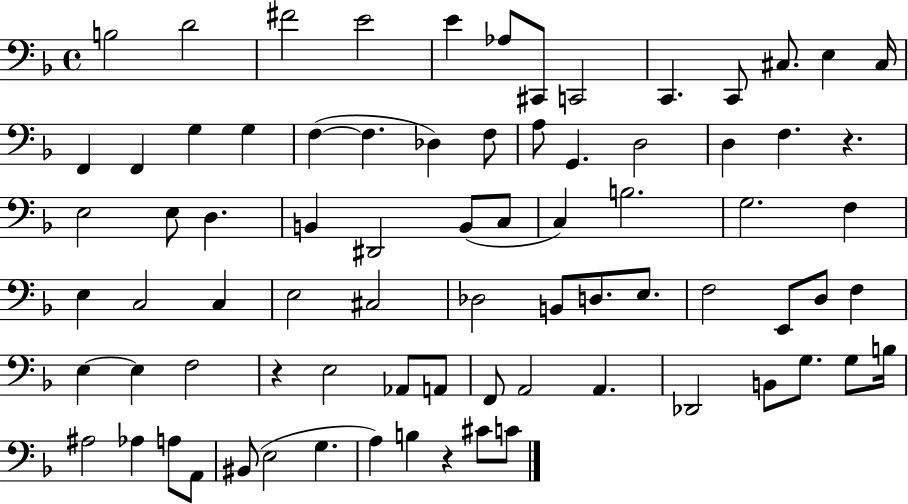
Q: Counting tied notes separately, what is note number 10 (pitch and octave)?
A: C2